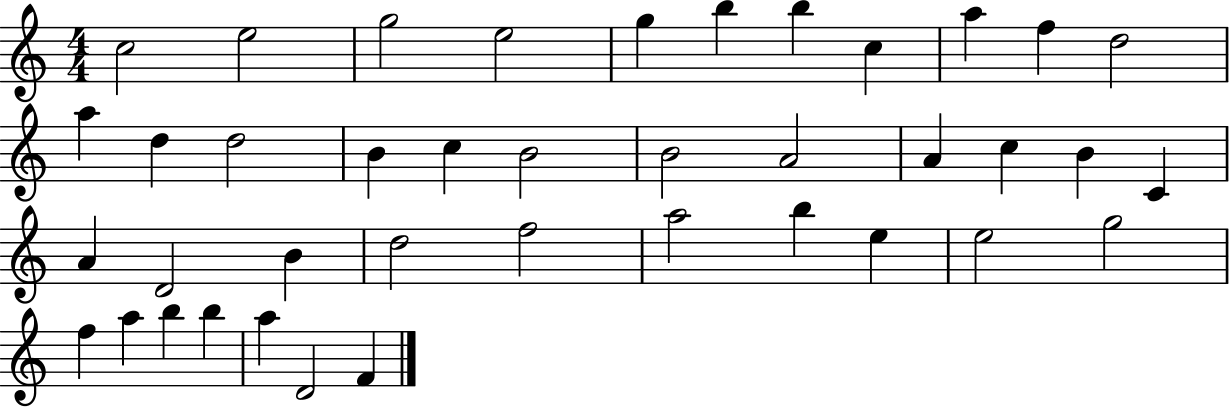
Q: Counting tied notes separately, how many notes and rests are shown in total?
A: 40